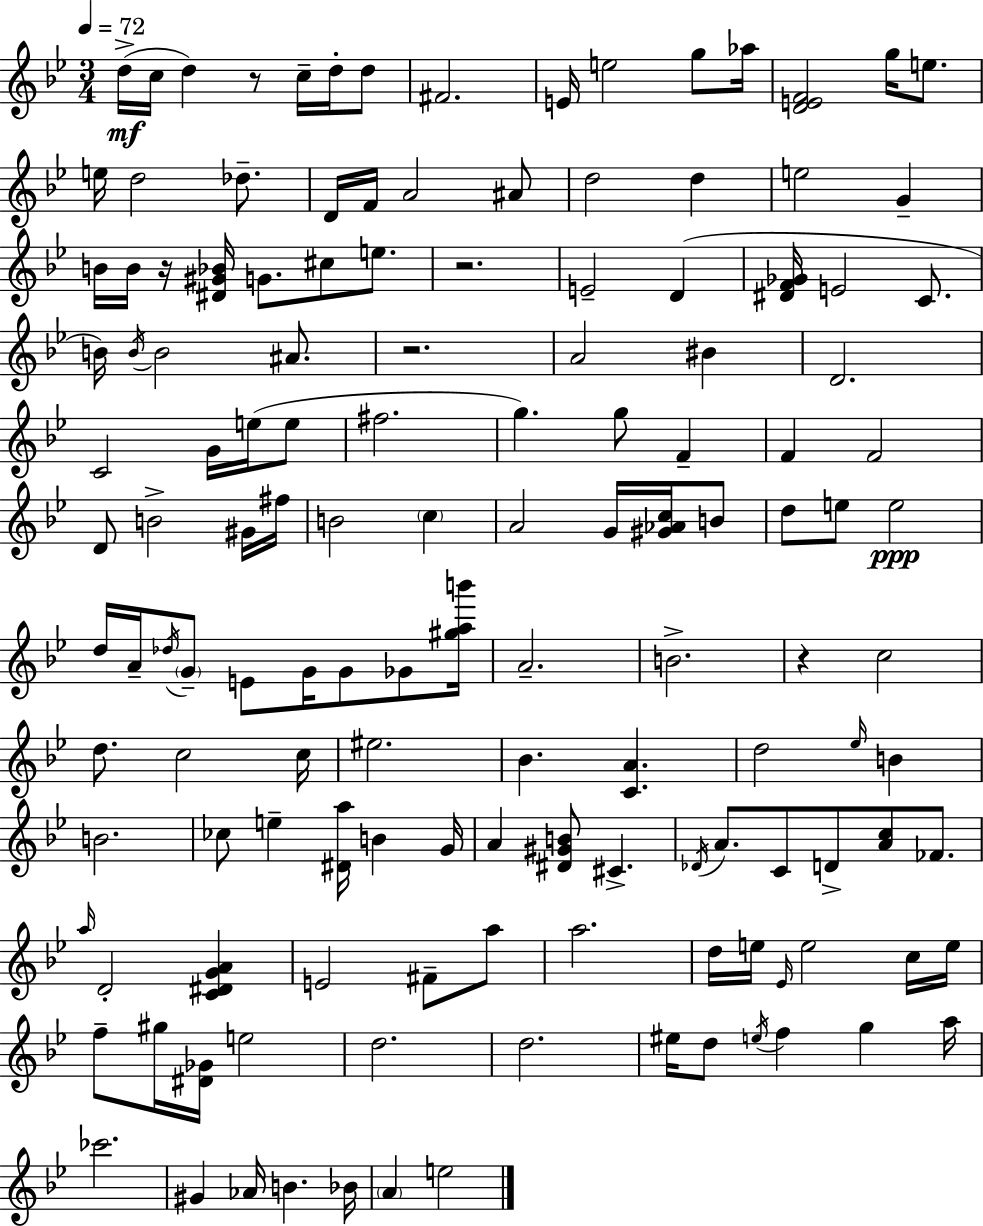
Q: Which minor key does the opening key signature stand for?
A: G minor